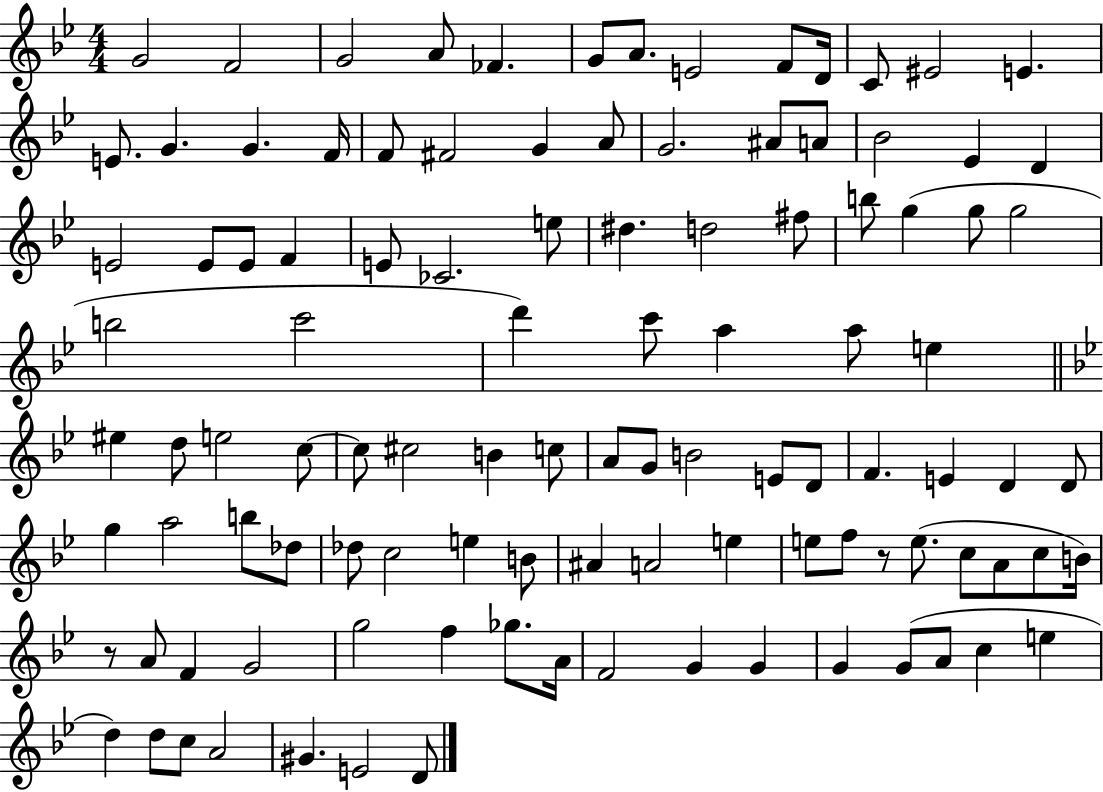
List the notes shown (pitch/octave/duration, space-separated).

G4/h F4/h G4/h A4/e Fb4/q. G4/e A4/e. E4/h F4/e D4/s C4/e E#4/h E4/q. E4/e. G4/q. G4/q. F4/s F4/e F#4/h G4/q A4/e G4/h. A#4/e A4/e Bb4/h Eb4/q D4/q E4/h E4/e E4/e F4/q E4/e Cb4/h. E5/e D#5/q. D5/h F#5/e B5/e G5/q G5/e G5/h B5/h C6/h D6/q C6/e A5/q A5/e E5/q E#5/q D5/e E5/h C5/e C5/e C#5/h B4/q C5/e A4/e G4/e B4/h E4/e D4/e F4/q. E4/q D4/q D4/e G5/q A5/h B5/e Db5/e Db5/e C5/h E5/q B4/e A#4/q A4/h E5/q E5/e F5/e R/e E5/e. C5/e A4/e C5/e B4/s R/e A4/e F4/q G4/h G5/h F5/q Gb5/e. A4/s F4/h G4/q G4/q G4/q G4/e A4/e C5/q E5/q D5/q D5/e C5/e A4/h G#4/q. E4/h D4/e